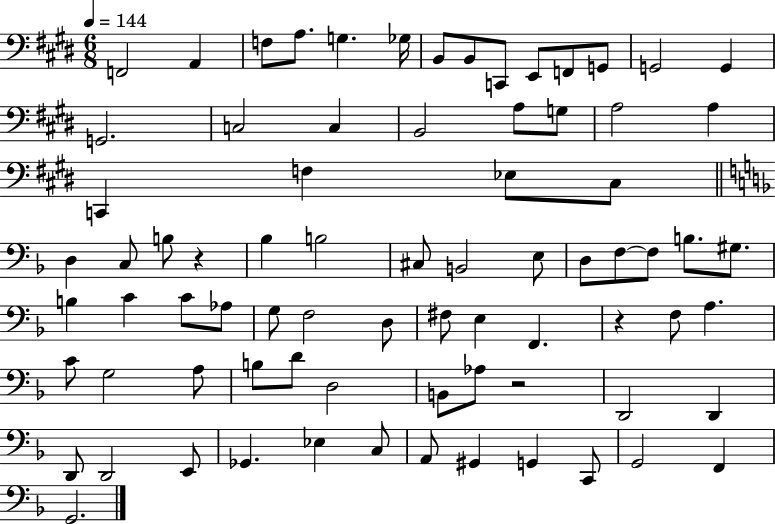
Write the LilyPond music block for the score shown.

{
  \clef bass
  \numericTimeSignature
  \time 6/8
  \key e \major
  \tempo 4 = 144
  f,2 a,4 | f8 a8. g4. ges16 | b,8 b,8 c,8 e,8 f,8 g,8 | g,2 g,4 | \break g,2. | c2 c4 | b,2 a8 g8 | a2 a4 | \break c,4 f4 ees8 cis8 | \bar "||" \break \key f \major d4 c8 b8 r4 | bes4 b2 | cis8 b,2 e8 | d8 f8~ f8 b8. gis8. | \break b4 c'4 c'8 aes8 | g8 f2 d8 | fis8 e4 f,4. | r4 f8 a4. | \break c'8 g2 a8 | b8 d'8 d2 | b,8 aes8 r2 | d,2 d,4 | \break d,8 d,2 e,8 | ges,4. ees4 c8 | a,8 gis,4 g,4 c,8 | g,2 f,4 | \break g,2. | \bar "|."
}